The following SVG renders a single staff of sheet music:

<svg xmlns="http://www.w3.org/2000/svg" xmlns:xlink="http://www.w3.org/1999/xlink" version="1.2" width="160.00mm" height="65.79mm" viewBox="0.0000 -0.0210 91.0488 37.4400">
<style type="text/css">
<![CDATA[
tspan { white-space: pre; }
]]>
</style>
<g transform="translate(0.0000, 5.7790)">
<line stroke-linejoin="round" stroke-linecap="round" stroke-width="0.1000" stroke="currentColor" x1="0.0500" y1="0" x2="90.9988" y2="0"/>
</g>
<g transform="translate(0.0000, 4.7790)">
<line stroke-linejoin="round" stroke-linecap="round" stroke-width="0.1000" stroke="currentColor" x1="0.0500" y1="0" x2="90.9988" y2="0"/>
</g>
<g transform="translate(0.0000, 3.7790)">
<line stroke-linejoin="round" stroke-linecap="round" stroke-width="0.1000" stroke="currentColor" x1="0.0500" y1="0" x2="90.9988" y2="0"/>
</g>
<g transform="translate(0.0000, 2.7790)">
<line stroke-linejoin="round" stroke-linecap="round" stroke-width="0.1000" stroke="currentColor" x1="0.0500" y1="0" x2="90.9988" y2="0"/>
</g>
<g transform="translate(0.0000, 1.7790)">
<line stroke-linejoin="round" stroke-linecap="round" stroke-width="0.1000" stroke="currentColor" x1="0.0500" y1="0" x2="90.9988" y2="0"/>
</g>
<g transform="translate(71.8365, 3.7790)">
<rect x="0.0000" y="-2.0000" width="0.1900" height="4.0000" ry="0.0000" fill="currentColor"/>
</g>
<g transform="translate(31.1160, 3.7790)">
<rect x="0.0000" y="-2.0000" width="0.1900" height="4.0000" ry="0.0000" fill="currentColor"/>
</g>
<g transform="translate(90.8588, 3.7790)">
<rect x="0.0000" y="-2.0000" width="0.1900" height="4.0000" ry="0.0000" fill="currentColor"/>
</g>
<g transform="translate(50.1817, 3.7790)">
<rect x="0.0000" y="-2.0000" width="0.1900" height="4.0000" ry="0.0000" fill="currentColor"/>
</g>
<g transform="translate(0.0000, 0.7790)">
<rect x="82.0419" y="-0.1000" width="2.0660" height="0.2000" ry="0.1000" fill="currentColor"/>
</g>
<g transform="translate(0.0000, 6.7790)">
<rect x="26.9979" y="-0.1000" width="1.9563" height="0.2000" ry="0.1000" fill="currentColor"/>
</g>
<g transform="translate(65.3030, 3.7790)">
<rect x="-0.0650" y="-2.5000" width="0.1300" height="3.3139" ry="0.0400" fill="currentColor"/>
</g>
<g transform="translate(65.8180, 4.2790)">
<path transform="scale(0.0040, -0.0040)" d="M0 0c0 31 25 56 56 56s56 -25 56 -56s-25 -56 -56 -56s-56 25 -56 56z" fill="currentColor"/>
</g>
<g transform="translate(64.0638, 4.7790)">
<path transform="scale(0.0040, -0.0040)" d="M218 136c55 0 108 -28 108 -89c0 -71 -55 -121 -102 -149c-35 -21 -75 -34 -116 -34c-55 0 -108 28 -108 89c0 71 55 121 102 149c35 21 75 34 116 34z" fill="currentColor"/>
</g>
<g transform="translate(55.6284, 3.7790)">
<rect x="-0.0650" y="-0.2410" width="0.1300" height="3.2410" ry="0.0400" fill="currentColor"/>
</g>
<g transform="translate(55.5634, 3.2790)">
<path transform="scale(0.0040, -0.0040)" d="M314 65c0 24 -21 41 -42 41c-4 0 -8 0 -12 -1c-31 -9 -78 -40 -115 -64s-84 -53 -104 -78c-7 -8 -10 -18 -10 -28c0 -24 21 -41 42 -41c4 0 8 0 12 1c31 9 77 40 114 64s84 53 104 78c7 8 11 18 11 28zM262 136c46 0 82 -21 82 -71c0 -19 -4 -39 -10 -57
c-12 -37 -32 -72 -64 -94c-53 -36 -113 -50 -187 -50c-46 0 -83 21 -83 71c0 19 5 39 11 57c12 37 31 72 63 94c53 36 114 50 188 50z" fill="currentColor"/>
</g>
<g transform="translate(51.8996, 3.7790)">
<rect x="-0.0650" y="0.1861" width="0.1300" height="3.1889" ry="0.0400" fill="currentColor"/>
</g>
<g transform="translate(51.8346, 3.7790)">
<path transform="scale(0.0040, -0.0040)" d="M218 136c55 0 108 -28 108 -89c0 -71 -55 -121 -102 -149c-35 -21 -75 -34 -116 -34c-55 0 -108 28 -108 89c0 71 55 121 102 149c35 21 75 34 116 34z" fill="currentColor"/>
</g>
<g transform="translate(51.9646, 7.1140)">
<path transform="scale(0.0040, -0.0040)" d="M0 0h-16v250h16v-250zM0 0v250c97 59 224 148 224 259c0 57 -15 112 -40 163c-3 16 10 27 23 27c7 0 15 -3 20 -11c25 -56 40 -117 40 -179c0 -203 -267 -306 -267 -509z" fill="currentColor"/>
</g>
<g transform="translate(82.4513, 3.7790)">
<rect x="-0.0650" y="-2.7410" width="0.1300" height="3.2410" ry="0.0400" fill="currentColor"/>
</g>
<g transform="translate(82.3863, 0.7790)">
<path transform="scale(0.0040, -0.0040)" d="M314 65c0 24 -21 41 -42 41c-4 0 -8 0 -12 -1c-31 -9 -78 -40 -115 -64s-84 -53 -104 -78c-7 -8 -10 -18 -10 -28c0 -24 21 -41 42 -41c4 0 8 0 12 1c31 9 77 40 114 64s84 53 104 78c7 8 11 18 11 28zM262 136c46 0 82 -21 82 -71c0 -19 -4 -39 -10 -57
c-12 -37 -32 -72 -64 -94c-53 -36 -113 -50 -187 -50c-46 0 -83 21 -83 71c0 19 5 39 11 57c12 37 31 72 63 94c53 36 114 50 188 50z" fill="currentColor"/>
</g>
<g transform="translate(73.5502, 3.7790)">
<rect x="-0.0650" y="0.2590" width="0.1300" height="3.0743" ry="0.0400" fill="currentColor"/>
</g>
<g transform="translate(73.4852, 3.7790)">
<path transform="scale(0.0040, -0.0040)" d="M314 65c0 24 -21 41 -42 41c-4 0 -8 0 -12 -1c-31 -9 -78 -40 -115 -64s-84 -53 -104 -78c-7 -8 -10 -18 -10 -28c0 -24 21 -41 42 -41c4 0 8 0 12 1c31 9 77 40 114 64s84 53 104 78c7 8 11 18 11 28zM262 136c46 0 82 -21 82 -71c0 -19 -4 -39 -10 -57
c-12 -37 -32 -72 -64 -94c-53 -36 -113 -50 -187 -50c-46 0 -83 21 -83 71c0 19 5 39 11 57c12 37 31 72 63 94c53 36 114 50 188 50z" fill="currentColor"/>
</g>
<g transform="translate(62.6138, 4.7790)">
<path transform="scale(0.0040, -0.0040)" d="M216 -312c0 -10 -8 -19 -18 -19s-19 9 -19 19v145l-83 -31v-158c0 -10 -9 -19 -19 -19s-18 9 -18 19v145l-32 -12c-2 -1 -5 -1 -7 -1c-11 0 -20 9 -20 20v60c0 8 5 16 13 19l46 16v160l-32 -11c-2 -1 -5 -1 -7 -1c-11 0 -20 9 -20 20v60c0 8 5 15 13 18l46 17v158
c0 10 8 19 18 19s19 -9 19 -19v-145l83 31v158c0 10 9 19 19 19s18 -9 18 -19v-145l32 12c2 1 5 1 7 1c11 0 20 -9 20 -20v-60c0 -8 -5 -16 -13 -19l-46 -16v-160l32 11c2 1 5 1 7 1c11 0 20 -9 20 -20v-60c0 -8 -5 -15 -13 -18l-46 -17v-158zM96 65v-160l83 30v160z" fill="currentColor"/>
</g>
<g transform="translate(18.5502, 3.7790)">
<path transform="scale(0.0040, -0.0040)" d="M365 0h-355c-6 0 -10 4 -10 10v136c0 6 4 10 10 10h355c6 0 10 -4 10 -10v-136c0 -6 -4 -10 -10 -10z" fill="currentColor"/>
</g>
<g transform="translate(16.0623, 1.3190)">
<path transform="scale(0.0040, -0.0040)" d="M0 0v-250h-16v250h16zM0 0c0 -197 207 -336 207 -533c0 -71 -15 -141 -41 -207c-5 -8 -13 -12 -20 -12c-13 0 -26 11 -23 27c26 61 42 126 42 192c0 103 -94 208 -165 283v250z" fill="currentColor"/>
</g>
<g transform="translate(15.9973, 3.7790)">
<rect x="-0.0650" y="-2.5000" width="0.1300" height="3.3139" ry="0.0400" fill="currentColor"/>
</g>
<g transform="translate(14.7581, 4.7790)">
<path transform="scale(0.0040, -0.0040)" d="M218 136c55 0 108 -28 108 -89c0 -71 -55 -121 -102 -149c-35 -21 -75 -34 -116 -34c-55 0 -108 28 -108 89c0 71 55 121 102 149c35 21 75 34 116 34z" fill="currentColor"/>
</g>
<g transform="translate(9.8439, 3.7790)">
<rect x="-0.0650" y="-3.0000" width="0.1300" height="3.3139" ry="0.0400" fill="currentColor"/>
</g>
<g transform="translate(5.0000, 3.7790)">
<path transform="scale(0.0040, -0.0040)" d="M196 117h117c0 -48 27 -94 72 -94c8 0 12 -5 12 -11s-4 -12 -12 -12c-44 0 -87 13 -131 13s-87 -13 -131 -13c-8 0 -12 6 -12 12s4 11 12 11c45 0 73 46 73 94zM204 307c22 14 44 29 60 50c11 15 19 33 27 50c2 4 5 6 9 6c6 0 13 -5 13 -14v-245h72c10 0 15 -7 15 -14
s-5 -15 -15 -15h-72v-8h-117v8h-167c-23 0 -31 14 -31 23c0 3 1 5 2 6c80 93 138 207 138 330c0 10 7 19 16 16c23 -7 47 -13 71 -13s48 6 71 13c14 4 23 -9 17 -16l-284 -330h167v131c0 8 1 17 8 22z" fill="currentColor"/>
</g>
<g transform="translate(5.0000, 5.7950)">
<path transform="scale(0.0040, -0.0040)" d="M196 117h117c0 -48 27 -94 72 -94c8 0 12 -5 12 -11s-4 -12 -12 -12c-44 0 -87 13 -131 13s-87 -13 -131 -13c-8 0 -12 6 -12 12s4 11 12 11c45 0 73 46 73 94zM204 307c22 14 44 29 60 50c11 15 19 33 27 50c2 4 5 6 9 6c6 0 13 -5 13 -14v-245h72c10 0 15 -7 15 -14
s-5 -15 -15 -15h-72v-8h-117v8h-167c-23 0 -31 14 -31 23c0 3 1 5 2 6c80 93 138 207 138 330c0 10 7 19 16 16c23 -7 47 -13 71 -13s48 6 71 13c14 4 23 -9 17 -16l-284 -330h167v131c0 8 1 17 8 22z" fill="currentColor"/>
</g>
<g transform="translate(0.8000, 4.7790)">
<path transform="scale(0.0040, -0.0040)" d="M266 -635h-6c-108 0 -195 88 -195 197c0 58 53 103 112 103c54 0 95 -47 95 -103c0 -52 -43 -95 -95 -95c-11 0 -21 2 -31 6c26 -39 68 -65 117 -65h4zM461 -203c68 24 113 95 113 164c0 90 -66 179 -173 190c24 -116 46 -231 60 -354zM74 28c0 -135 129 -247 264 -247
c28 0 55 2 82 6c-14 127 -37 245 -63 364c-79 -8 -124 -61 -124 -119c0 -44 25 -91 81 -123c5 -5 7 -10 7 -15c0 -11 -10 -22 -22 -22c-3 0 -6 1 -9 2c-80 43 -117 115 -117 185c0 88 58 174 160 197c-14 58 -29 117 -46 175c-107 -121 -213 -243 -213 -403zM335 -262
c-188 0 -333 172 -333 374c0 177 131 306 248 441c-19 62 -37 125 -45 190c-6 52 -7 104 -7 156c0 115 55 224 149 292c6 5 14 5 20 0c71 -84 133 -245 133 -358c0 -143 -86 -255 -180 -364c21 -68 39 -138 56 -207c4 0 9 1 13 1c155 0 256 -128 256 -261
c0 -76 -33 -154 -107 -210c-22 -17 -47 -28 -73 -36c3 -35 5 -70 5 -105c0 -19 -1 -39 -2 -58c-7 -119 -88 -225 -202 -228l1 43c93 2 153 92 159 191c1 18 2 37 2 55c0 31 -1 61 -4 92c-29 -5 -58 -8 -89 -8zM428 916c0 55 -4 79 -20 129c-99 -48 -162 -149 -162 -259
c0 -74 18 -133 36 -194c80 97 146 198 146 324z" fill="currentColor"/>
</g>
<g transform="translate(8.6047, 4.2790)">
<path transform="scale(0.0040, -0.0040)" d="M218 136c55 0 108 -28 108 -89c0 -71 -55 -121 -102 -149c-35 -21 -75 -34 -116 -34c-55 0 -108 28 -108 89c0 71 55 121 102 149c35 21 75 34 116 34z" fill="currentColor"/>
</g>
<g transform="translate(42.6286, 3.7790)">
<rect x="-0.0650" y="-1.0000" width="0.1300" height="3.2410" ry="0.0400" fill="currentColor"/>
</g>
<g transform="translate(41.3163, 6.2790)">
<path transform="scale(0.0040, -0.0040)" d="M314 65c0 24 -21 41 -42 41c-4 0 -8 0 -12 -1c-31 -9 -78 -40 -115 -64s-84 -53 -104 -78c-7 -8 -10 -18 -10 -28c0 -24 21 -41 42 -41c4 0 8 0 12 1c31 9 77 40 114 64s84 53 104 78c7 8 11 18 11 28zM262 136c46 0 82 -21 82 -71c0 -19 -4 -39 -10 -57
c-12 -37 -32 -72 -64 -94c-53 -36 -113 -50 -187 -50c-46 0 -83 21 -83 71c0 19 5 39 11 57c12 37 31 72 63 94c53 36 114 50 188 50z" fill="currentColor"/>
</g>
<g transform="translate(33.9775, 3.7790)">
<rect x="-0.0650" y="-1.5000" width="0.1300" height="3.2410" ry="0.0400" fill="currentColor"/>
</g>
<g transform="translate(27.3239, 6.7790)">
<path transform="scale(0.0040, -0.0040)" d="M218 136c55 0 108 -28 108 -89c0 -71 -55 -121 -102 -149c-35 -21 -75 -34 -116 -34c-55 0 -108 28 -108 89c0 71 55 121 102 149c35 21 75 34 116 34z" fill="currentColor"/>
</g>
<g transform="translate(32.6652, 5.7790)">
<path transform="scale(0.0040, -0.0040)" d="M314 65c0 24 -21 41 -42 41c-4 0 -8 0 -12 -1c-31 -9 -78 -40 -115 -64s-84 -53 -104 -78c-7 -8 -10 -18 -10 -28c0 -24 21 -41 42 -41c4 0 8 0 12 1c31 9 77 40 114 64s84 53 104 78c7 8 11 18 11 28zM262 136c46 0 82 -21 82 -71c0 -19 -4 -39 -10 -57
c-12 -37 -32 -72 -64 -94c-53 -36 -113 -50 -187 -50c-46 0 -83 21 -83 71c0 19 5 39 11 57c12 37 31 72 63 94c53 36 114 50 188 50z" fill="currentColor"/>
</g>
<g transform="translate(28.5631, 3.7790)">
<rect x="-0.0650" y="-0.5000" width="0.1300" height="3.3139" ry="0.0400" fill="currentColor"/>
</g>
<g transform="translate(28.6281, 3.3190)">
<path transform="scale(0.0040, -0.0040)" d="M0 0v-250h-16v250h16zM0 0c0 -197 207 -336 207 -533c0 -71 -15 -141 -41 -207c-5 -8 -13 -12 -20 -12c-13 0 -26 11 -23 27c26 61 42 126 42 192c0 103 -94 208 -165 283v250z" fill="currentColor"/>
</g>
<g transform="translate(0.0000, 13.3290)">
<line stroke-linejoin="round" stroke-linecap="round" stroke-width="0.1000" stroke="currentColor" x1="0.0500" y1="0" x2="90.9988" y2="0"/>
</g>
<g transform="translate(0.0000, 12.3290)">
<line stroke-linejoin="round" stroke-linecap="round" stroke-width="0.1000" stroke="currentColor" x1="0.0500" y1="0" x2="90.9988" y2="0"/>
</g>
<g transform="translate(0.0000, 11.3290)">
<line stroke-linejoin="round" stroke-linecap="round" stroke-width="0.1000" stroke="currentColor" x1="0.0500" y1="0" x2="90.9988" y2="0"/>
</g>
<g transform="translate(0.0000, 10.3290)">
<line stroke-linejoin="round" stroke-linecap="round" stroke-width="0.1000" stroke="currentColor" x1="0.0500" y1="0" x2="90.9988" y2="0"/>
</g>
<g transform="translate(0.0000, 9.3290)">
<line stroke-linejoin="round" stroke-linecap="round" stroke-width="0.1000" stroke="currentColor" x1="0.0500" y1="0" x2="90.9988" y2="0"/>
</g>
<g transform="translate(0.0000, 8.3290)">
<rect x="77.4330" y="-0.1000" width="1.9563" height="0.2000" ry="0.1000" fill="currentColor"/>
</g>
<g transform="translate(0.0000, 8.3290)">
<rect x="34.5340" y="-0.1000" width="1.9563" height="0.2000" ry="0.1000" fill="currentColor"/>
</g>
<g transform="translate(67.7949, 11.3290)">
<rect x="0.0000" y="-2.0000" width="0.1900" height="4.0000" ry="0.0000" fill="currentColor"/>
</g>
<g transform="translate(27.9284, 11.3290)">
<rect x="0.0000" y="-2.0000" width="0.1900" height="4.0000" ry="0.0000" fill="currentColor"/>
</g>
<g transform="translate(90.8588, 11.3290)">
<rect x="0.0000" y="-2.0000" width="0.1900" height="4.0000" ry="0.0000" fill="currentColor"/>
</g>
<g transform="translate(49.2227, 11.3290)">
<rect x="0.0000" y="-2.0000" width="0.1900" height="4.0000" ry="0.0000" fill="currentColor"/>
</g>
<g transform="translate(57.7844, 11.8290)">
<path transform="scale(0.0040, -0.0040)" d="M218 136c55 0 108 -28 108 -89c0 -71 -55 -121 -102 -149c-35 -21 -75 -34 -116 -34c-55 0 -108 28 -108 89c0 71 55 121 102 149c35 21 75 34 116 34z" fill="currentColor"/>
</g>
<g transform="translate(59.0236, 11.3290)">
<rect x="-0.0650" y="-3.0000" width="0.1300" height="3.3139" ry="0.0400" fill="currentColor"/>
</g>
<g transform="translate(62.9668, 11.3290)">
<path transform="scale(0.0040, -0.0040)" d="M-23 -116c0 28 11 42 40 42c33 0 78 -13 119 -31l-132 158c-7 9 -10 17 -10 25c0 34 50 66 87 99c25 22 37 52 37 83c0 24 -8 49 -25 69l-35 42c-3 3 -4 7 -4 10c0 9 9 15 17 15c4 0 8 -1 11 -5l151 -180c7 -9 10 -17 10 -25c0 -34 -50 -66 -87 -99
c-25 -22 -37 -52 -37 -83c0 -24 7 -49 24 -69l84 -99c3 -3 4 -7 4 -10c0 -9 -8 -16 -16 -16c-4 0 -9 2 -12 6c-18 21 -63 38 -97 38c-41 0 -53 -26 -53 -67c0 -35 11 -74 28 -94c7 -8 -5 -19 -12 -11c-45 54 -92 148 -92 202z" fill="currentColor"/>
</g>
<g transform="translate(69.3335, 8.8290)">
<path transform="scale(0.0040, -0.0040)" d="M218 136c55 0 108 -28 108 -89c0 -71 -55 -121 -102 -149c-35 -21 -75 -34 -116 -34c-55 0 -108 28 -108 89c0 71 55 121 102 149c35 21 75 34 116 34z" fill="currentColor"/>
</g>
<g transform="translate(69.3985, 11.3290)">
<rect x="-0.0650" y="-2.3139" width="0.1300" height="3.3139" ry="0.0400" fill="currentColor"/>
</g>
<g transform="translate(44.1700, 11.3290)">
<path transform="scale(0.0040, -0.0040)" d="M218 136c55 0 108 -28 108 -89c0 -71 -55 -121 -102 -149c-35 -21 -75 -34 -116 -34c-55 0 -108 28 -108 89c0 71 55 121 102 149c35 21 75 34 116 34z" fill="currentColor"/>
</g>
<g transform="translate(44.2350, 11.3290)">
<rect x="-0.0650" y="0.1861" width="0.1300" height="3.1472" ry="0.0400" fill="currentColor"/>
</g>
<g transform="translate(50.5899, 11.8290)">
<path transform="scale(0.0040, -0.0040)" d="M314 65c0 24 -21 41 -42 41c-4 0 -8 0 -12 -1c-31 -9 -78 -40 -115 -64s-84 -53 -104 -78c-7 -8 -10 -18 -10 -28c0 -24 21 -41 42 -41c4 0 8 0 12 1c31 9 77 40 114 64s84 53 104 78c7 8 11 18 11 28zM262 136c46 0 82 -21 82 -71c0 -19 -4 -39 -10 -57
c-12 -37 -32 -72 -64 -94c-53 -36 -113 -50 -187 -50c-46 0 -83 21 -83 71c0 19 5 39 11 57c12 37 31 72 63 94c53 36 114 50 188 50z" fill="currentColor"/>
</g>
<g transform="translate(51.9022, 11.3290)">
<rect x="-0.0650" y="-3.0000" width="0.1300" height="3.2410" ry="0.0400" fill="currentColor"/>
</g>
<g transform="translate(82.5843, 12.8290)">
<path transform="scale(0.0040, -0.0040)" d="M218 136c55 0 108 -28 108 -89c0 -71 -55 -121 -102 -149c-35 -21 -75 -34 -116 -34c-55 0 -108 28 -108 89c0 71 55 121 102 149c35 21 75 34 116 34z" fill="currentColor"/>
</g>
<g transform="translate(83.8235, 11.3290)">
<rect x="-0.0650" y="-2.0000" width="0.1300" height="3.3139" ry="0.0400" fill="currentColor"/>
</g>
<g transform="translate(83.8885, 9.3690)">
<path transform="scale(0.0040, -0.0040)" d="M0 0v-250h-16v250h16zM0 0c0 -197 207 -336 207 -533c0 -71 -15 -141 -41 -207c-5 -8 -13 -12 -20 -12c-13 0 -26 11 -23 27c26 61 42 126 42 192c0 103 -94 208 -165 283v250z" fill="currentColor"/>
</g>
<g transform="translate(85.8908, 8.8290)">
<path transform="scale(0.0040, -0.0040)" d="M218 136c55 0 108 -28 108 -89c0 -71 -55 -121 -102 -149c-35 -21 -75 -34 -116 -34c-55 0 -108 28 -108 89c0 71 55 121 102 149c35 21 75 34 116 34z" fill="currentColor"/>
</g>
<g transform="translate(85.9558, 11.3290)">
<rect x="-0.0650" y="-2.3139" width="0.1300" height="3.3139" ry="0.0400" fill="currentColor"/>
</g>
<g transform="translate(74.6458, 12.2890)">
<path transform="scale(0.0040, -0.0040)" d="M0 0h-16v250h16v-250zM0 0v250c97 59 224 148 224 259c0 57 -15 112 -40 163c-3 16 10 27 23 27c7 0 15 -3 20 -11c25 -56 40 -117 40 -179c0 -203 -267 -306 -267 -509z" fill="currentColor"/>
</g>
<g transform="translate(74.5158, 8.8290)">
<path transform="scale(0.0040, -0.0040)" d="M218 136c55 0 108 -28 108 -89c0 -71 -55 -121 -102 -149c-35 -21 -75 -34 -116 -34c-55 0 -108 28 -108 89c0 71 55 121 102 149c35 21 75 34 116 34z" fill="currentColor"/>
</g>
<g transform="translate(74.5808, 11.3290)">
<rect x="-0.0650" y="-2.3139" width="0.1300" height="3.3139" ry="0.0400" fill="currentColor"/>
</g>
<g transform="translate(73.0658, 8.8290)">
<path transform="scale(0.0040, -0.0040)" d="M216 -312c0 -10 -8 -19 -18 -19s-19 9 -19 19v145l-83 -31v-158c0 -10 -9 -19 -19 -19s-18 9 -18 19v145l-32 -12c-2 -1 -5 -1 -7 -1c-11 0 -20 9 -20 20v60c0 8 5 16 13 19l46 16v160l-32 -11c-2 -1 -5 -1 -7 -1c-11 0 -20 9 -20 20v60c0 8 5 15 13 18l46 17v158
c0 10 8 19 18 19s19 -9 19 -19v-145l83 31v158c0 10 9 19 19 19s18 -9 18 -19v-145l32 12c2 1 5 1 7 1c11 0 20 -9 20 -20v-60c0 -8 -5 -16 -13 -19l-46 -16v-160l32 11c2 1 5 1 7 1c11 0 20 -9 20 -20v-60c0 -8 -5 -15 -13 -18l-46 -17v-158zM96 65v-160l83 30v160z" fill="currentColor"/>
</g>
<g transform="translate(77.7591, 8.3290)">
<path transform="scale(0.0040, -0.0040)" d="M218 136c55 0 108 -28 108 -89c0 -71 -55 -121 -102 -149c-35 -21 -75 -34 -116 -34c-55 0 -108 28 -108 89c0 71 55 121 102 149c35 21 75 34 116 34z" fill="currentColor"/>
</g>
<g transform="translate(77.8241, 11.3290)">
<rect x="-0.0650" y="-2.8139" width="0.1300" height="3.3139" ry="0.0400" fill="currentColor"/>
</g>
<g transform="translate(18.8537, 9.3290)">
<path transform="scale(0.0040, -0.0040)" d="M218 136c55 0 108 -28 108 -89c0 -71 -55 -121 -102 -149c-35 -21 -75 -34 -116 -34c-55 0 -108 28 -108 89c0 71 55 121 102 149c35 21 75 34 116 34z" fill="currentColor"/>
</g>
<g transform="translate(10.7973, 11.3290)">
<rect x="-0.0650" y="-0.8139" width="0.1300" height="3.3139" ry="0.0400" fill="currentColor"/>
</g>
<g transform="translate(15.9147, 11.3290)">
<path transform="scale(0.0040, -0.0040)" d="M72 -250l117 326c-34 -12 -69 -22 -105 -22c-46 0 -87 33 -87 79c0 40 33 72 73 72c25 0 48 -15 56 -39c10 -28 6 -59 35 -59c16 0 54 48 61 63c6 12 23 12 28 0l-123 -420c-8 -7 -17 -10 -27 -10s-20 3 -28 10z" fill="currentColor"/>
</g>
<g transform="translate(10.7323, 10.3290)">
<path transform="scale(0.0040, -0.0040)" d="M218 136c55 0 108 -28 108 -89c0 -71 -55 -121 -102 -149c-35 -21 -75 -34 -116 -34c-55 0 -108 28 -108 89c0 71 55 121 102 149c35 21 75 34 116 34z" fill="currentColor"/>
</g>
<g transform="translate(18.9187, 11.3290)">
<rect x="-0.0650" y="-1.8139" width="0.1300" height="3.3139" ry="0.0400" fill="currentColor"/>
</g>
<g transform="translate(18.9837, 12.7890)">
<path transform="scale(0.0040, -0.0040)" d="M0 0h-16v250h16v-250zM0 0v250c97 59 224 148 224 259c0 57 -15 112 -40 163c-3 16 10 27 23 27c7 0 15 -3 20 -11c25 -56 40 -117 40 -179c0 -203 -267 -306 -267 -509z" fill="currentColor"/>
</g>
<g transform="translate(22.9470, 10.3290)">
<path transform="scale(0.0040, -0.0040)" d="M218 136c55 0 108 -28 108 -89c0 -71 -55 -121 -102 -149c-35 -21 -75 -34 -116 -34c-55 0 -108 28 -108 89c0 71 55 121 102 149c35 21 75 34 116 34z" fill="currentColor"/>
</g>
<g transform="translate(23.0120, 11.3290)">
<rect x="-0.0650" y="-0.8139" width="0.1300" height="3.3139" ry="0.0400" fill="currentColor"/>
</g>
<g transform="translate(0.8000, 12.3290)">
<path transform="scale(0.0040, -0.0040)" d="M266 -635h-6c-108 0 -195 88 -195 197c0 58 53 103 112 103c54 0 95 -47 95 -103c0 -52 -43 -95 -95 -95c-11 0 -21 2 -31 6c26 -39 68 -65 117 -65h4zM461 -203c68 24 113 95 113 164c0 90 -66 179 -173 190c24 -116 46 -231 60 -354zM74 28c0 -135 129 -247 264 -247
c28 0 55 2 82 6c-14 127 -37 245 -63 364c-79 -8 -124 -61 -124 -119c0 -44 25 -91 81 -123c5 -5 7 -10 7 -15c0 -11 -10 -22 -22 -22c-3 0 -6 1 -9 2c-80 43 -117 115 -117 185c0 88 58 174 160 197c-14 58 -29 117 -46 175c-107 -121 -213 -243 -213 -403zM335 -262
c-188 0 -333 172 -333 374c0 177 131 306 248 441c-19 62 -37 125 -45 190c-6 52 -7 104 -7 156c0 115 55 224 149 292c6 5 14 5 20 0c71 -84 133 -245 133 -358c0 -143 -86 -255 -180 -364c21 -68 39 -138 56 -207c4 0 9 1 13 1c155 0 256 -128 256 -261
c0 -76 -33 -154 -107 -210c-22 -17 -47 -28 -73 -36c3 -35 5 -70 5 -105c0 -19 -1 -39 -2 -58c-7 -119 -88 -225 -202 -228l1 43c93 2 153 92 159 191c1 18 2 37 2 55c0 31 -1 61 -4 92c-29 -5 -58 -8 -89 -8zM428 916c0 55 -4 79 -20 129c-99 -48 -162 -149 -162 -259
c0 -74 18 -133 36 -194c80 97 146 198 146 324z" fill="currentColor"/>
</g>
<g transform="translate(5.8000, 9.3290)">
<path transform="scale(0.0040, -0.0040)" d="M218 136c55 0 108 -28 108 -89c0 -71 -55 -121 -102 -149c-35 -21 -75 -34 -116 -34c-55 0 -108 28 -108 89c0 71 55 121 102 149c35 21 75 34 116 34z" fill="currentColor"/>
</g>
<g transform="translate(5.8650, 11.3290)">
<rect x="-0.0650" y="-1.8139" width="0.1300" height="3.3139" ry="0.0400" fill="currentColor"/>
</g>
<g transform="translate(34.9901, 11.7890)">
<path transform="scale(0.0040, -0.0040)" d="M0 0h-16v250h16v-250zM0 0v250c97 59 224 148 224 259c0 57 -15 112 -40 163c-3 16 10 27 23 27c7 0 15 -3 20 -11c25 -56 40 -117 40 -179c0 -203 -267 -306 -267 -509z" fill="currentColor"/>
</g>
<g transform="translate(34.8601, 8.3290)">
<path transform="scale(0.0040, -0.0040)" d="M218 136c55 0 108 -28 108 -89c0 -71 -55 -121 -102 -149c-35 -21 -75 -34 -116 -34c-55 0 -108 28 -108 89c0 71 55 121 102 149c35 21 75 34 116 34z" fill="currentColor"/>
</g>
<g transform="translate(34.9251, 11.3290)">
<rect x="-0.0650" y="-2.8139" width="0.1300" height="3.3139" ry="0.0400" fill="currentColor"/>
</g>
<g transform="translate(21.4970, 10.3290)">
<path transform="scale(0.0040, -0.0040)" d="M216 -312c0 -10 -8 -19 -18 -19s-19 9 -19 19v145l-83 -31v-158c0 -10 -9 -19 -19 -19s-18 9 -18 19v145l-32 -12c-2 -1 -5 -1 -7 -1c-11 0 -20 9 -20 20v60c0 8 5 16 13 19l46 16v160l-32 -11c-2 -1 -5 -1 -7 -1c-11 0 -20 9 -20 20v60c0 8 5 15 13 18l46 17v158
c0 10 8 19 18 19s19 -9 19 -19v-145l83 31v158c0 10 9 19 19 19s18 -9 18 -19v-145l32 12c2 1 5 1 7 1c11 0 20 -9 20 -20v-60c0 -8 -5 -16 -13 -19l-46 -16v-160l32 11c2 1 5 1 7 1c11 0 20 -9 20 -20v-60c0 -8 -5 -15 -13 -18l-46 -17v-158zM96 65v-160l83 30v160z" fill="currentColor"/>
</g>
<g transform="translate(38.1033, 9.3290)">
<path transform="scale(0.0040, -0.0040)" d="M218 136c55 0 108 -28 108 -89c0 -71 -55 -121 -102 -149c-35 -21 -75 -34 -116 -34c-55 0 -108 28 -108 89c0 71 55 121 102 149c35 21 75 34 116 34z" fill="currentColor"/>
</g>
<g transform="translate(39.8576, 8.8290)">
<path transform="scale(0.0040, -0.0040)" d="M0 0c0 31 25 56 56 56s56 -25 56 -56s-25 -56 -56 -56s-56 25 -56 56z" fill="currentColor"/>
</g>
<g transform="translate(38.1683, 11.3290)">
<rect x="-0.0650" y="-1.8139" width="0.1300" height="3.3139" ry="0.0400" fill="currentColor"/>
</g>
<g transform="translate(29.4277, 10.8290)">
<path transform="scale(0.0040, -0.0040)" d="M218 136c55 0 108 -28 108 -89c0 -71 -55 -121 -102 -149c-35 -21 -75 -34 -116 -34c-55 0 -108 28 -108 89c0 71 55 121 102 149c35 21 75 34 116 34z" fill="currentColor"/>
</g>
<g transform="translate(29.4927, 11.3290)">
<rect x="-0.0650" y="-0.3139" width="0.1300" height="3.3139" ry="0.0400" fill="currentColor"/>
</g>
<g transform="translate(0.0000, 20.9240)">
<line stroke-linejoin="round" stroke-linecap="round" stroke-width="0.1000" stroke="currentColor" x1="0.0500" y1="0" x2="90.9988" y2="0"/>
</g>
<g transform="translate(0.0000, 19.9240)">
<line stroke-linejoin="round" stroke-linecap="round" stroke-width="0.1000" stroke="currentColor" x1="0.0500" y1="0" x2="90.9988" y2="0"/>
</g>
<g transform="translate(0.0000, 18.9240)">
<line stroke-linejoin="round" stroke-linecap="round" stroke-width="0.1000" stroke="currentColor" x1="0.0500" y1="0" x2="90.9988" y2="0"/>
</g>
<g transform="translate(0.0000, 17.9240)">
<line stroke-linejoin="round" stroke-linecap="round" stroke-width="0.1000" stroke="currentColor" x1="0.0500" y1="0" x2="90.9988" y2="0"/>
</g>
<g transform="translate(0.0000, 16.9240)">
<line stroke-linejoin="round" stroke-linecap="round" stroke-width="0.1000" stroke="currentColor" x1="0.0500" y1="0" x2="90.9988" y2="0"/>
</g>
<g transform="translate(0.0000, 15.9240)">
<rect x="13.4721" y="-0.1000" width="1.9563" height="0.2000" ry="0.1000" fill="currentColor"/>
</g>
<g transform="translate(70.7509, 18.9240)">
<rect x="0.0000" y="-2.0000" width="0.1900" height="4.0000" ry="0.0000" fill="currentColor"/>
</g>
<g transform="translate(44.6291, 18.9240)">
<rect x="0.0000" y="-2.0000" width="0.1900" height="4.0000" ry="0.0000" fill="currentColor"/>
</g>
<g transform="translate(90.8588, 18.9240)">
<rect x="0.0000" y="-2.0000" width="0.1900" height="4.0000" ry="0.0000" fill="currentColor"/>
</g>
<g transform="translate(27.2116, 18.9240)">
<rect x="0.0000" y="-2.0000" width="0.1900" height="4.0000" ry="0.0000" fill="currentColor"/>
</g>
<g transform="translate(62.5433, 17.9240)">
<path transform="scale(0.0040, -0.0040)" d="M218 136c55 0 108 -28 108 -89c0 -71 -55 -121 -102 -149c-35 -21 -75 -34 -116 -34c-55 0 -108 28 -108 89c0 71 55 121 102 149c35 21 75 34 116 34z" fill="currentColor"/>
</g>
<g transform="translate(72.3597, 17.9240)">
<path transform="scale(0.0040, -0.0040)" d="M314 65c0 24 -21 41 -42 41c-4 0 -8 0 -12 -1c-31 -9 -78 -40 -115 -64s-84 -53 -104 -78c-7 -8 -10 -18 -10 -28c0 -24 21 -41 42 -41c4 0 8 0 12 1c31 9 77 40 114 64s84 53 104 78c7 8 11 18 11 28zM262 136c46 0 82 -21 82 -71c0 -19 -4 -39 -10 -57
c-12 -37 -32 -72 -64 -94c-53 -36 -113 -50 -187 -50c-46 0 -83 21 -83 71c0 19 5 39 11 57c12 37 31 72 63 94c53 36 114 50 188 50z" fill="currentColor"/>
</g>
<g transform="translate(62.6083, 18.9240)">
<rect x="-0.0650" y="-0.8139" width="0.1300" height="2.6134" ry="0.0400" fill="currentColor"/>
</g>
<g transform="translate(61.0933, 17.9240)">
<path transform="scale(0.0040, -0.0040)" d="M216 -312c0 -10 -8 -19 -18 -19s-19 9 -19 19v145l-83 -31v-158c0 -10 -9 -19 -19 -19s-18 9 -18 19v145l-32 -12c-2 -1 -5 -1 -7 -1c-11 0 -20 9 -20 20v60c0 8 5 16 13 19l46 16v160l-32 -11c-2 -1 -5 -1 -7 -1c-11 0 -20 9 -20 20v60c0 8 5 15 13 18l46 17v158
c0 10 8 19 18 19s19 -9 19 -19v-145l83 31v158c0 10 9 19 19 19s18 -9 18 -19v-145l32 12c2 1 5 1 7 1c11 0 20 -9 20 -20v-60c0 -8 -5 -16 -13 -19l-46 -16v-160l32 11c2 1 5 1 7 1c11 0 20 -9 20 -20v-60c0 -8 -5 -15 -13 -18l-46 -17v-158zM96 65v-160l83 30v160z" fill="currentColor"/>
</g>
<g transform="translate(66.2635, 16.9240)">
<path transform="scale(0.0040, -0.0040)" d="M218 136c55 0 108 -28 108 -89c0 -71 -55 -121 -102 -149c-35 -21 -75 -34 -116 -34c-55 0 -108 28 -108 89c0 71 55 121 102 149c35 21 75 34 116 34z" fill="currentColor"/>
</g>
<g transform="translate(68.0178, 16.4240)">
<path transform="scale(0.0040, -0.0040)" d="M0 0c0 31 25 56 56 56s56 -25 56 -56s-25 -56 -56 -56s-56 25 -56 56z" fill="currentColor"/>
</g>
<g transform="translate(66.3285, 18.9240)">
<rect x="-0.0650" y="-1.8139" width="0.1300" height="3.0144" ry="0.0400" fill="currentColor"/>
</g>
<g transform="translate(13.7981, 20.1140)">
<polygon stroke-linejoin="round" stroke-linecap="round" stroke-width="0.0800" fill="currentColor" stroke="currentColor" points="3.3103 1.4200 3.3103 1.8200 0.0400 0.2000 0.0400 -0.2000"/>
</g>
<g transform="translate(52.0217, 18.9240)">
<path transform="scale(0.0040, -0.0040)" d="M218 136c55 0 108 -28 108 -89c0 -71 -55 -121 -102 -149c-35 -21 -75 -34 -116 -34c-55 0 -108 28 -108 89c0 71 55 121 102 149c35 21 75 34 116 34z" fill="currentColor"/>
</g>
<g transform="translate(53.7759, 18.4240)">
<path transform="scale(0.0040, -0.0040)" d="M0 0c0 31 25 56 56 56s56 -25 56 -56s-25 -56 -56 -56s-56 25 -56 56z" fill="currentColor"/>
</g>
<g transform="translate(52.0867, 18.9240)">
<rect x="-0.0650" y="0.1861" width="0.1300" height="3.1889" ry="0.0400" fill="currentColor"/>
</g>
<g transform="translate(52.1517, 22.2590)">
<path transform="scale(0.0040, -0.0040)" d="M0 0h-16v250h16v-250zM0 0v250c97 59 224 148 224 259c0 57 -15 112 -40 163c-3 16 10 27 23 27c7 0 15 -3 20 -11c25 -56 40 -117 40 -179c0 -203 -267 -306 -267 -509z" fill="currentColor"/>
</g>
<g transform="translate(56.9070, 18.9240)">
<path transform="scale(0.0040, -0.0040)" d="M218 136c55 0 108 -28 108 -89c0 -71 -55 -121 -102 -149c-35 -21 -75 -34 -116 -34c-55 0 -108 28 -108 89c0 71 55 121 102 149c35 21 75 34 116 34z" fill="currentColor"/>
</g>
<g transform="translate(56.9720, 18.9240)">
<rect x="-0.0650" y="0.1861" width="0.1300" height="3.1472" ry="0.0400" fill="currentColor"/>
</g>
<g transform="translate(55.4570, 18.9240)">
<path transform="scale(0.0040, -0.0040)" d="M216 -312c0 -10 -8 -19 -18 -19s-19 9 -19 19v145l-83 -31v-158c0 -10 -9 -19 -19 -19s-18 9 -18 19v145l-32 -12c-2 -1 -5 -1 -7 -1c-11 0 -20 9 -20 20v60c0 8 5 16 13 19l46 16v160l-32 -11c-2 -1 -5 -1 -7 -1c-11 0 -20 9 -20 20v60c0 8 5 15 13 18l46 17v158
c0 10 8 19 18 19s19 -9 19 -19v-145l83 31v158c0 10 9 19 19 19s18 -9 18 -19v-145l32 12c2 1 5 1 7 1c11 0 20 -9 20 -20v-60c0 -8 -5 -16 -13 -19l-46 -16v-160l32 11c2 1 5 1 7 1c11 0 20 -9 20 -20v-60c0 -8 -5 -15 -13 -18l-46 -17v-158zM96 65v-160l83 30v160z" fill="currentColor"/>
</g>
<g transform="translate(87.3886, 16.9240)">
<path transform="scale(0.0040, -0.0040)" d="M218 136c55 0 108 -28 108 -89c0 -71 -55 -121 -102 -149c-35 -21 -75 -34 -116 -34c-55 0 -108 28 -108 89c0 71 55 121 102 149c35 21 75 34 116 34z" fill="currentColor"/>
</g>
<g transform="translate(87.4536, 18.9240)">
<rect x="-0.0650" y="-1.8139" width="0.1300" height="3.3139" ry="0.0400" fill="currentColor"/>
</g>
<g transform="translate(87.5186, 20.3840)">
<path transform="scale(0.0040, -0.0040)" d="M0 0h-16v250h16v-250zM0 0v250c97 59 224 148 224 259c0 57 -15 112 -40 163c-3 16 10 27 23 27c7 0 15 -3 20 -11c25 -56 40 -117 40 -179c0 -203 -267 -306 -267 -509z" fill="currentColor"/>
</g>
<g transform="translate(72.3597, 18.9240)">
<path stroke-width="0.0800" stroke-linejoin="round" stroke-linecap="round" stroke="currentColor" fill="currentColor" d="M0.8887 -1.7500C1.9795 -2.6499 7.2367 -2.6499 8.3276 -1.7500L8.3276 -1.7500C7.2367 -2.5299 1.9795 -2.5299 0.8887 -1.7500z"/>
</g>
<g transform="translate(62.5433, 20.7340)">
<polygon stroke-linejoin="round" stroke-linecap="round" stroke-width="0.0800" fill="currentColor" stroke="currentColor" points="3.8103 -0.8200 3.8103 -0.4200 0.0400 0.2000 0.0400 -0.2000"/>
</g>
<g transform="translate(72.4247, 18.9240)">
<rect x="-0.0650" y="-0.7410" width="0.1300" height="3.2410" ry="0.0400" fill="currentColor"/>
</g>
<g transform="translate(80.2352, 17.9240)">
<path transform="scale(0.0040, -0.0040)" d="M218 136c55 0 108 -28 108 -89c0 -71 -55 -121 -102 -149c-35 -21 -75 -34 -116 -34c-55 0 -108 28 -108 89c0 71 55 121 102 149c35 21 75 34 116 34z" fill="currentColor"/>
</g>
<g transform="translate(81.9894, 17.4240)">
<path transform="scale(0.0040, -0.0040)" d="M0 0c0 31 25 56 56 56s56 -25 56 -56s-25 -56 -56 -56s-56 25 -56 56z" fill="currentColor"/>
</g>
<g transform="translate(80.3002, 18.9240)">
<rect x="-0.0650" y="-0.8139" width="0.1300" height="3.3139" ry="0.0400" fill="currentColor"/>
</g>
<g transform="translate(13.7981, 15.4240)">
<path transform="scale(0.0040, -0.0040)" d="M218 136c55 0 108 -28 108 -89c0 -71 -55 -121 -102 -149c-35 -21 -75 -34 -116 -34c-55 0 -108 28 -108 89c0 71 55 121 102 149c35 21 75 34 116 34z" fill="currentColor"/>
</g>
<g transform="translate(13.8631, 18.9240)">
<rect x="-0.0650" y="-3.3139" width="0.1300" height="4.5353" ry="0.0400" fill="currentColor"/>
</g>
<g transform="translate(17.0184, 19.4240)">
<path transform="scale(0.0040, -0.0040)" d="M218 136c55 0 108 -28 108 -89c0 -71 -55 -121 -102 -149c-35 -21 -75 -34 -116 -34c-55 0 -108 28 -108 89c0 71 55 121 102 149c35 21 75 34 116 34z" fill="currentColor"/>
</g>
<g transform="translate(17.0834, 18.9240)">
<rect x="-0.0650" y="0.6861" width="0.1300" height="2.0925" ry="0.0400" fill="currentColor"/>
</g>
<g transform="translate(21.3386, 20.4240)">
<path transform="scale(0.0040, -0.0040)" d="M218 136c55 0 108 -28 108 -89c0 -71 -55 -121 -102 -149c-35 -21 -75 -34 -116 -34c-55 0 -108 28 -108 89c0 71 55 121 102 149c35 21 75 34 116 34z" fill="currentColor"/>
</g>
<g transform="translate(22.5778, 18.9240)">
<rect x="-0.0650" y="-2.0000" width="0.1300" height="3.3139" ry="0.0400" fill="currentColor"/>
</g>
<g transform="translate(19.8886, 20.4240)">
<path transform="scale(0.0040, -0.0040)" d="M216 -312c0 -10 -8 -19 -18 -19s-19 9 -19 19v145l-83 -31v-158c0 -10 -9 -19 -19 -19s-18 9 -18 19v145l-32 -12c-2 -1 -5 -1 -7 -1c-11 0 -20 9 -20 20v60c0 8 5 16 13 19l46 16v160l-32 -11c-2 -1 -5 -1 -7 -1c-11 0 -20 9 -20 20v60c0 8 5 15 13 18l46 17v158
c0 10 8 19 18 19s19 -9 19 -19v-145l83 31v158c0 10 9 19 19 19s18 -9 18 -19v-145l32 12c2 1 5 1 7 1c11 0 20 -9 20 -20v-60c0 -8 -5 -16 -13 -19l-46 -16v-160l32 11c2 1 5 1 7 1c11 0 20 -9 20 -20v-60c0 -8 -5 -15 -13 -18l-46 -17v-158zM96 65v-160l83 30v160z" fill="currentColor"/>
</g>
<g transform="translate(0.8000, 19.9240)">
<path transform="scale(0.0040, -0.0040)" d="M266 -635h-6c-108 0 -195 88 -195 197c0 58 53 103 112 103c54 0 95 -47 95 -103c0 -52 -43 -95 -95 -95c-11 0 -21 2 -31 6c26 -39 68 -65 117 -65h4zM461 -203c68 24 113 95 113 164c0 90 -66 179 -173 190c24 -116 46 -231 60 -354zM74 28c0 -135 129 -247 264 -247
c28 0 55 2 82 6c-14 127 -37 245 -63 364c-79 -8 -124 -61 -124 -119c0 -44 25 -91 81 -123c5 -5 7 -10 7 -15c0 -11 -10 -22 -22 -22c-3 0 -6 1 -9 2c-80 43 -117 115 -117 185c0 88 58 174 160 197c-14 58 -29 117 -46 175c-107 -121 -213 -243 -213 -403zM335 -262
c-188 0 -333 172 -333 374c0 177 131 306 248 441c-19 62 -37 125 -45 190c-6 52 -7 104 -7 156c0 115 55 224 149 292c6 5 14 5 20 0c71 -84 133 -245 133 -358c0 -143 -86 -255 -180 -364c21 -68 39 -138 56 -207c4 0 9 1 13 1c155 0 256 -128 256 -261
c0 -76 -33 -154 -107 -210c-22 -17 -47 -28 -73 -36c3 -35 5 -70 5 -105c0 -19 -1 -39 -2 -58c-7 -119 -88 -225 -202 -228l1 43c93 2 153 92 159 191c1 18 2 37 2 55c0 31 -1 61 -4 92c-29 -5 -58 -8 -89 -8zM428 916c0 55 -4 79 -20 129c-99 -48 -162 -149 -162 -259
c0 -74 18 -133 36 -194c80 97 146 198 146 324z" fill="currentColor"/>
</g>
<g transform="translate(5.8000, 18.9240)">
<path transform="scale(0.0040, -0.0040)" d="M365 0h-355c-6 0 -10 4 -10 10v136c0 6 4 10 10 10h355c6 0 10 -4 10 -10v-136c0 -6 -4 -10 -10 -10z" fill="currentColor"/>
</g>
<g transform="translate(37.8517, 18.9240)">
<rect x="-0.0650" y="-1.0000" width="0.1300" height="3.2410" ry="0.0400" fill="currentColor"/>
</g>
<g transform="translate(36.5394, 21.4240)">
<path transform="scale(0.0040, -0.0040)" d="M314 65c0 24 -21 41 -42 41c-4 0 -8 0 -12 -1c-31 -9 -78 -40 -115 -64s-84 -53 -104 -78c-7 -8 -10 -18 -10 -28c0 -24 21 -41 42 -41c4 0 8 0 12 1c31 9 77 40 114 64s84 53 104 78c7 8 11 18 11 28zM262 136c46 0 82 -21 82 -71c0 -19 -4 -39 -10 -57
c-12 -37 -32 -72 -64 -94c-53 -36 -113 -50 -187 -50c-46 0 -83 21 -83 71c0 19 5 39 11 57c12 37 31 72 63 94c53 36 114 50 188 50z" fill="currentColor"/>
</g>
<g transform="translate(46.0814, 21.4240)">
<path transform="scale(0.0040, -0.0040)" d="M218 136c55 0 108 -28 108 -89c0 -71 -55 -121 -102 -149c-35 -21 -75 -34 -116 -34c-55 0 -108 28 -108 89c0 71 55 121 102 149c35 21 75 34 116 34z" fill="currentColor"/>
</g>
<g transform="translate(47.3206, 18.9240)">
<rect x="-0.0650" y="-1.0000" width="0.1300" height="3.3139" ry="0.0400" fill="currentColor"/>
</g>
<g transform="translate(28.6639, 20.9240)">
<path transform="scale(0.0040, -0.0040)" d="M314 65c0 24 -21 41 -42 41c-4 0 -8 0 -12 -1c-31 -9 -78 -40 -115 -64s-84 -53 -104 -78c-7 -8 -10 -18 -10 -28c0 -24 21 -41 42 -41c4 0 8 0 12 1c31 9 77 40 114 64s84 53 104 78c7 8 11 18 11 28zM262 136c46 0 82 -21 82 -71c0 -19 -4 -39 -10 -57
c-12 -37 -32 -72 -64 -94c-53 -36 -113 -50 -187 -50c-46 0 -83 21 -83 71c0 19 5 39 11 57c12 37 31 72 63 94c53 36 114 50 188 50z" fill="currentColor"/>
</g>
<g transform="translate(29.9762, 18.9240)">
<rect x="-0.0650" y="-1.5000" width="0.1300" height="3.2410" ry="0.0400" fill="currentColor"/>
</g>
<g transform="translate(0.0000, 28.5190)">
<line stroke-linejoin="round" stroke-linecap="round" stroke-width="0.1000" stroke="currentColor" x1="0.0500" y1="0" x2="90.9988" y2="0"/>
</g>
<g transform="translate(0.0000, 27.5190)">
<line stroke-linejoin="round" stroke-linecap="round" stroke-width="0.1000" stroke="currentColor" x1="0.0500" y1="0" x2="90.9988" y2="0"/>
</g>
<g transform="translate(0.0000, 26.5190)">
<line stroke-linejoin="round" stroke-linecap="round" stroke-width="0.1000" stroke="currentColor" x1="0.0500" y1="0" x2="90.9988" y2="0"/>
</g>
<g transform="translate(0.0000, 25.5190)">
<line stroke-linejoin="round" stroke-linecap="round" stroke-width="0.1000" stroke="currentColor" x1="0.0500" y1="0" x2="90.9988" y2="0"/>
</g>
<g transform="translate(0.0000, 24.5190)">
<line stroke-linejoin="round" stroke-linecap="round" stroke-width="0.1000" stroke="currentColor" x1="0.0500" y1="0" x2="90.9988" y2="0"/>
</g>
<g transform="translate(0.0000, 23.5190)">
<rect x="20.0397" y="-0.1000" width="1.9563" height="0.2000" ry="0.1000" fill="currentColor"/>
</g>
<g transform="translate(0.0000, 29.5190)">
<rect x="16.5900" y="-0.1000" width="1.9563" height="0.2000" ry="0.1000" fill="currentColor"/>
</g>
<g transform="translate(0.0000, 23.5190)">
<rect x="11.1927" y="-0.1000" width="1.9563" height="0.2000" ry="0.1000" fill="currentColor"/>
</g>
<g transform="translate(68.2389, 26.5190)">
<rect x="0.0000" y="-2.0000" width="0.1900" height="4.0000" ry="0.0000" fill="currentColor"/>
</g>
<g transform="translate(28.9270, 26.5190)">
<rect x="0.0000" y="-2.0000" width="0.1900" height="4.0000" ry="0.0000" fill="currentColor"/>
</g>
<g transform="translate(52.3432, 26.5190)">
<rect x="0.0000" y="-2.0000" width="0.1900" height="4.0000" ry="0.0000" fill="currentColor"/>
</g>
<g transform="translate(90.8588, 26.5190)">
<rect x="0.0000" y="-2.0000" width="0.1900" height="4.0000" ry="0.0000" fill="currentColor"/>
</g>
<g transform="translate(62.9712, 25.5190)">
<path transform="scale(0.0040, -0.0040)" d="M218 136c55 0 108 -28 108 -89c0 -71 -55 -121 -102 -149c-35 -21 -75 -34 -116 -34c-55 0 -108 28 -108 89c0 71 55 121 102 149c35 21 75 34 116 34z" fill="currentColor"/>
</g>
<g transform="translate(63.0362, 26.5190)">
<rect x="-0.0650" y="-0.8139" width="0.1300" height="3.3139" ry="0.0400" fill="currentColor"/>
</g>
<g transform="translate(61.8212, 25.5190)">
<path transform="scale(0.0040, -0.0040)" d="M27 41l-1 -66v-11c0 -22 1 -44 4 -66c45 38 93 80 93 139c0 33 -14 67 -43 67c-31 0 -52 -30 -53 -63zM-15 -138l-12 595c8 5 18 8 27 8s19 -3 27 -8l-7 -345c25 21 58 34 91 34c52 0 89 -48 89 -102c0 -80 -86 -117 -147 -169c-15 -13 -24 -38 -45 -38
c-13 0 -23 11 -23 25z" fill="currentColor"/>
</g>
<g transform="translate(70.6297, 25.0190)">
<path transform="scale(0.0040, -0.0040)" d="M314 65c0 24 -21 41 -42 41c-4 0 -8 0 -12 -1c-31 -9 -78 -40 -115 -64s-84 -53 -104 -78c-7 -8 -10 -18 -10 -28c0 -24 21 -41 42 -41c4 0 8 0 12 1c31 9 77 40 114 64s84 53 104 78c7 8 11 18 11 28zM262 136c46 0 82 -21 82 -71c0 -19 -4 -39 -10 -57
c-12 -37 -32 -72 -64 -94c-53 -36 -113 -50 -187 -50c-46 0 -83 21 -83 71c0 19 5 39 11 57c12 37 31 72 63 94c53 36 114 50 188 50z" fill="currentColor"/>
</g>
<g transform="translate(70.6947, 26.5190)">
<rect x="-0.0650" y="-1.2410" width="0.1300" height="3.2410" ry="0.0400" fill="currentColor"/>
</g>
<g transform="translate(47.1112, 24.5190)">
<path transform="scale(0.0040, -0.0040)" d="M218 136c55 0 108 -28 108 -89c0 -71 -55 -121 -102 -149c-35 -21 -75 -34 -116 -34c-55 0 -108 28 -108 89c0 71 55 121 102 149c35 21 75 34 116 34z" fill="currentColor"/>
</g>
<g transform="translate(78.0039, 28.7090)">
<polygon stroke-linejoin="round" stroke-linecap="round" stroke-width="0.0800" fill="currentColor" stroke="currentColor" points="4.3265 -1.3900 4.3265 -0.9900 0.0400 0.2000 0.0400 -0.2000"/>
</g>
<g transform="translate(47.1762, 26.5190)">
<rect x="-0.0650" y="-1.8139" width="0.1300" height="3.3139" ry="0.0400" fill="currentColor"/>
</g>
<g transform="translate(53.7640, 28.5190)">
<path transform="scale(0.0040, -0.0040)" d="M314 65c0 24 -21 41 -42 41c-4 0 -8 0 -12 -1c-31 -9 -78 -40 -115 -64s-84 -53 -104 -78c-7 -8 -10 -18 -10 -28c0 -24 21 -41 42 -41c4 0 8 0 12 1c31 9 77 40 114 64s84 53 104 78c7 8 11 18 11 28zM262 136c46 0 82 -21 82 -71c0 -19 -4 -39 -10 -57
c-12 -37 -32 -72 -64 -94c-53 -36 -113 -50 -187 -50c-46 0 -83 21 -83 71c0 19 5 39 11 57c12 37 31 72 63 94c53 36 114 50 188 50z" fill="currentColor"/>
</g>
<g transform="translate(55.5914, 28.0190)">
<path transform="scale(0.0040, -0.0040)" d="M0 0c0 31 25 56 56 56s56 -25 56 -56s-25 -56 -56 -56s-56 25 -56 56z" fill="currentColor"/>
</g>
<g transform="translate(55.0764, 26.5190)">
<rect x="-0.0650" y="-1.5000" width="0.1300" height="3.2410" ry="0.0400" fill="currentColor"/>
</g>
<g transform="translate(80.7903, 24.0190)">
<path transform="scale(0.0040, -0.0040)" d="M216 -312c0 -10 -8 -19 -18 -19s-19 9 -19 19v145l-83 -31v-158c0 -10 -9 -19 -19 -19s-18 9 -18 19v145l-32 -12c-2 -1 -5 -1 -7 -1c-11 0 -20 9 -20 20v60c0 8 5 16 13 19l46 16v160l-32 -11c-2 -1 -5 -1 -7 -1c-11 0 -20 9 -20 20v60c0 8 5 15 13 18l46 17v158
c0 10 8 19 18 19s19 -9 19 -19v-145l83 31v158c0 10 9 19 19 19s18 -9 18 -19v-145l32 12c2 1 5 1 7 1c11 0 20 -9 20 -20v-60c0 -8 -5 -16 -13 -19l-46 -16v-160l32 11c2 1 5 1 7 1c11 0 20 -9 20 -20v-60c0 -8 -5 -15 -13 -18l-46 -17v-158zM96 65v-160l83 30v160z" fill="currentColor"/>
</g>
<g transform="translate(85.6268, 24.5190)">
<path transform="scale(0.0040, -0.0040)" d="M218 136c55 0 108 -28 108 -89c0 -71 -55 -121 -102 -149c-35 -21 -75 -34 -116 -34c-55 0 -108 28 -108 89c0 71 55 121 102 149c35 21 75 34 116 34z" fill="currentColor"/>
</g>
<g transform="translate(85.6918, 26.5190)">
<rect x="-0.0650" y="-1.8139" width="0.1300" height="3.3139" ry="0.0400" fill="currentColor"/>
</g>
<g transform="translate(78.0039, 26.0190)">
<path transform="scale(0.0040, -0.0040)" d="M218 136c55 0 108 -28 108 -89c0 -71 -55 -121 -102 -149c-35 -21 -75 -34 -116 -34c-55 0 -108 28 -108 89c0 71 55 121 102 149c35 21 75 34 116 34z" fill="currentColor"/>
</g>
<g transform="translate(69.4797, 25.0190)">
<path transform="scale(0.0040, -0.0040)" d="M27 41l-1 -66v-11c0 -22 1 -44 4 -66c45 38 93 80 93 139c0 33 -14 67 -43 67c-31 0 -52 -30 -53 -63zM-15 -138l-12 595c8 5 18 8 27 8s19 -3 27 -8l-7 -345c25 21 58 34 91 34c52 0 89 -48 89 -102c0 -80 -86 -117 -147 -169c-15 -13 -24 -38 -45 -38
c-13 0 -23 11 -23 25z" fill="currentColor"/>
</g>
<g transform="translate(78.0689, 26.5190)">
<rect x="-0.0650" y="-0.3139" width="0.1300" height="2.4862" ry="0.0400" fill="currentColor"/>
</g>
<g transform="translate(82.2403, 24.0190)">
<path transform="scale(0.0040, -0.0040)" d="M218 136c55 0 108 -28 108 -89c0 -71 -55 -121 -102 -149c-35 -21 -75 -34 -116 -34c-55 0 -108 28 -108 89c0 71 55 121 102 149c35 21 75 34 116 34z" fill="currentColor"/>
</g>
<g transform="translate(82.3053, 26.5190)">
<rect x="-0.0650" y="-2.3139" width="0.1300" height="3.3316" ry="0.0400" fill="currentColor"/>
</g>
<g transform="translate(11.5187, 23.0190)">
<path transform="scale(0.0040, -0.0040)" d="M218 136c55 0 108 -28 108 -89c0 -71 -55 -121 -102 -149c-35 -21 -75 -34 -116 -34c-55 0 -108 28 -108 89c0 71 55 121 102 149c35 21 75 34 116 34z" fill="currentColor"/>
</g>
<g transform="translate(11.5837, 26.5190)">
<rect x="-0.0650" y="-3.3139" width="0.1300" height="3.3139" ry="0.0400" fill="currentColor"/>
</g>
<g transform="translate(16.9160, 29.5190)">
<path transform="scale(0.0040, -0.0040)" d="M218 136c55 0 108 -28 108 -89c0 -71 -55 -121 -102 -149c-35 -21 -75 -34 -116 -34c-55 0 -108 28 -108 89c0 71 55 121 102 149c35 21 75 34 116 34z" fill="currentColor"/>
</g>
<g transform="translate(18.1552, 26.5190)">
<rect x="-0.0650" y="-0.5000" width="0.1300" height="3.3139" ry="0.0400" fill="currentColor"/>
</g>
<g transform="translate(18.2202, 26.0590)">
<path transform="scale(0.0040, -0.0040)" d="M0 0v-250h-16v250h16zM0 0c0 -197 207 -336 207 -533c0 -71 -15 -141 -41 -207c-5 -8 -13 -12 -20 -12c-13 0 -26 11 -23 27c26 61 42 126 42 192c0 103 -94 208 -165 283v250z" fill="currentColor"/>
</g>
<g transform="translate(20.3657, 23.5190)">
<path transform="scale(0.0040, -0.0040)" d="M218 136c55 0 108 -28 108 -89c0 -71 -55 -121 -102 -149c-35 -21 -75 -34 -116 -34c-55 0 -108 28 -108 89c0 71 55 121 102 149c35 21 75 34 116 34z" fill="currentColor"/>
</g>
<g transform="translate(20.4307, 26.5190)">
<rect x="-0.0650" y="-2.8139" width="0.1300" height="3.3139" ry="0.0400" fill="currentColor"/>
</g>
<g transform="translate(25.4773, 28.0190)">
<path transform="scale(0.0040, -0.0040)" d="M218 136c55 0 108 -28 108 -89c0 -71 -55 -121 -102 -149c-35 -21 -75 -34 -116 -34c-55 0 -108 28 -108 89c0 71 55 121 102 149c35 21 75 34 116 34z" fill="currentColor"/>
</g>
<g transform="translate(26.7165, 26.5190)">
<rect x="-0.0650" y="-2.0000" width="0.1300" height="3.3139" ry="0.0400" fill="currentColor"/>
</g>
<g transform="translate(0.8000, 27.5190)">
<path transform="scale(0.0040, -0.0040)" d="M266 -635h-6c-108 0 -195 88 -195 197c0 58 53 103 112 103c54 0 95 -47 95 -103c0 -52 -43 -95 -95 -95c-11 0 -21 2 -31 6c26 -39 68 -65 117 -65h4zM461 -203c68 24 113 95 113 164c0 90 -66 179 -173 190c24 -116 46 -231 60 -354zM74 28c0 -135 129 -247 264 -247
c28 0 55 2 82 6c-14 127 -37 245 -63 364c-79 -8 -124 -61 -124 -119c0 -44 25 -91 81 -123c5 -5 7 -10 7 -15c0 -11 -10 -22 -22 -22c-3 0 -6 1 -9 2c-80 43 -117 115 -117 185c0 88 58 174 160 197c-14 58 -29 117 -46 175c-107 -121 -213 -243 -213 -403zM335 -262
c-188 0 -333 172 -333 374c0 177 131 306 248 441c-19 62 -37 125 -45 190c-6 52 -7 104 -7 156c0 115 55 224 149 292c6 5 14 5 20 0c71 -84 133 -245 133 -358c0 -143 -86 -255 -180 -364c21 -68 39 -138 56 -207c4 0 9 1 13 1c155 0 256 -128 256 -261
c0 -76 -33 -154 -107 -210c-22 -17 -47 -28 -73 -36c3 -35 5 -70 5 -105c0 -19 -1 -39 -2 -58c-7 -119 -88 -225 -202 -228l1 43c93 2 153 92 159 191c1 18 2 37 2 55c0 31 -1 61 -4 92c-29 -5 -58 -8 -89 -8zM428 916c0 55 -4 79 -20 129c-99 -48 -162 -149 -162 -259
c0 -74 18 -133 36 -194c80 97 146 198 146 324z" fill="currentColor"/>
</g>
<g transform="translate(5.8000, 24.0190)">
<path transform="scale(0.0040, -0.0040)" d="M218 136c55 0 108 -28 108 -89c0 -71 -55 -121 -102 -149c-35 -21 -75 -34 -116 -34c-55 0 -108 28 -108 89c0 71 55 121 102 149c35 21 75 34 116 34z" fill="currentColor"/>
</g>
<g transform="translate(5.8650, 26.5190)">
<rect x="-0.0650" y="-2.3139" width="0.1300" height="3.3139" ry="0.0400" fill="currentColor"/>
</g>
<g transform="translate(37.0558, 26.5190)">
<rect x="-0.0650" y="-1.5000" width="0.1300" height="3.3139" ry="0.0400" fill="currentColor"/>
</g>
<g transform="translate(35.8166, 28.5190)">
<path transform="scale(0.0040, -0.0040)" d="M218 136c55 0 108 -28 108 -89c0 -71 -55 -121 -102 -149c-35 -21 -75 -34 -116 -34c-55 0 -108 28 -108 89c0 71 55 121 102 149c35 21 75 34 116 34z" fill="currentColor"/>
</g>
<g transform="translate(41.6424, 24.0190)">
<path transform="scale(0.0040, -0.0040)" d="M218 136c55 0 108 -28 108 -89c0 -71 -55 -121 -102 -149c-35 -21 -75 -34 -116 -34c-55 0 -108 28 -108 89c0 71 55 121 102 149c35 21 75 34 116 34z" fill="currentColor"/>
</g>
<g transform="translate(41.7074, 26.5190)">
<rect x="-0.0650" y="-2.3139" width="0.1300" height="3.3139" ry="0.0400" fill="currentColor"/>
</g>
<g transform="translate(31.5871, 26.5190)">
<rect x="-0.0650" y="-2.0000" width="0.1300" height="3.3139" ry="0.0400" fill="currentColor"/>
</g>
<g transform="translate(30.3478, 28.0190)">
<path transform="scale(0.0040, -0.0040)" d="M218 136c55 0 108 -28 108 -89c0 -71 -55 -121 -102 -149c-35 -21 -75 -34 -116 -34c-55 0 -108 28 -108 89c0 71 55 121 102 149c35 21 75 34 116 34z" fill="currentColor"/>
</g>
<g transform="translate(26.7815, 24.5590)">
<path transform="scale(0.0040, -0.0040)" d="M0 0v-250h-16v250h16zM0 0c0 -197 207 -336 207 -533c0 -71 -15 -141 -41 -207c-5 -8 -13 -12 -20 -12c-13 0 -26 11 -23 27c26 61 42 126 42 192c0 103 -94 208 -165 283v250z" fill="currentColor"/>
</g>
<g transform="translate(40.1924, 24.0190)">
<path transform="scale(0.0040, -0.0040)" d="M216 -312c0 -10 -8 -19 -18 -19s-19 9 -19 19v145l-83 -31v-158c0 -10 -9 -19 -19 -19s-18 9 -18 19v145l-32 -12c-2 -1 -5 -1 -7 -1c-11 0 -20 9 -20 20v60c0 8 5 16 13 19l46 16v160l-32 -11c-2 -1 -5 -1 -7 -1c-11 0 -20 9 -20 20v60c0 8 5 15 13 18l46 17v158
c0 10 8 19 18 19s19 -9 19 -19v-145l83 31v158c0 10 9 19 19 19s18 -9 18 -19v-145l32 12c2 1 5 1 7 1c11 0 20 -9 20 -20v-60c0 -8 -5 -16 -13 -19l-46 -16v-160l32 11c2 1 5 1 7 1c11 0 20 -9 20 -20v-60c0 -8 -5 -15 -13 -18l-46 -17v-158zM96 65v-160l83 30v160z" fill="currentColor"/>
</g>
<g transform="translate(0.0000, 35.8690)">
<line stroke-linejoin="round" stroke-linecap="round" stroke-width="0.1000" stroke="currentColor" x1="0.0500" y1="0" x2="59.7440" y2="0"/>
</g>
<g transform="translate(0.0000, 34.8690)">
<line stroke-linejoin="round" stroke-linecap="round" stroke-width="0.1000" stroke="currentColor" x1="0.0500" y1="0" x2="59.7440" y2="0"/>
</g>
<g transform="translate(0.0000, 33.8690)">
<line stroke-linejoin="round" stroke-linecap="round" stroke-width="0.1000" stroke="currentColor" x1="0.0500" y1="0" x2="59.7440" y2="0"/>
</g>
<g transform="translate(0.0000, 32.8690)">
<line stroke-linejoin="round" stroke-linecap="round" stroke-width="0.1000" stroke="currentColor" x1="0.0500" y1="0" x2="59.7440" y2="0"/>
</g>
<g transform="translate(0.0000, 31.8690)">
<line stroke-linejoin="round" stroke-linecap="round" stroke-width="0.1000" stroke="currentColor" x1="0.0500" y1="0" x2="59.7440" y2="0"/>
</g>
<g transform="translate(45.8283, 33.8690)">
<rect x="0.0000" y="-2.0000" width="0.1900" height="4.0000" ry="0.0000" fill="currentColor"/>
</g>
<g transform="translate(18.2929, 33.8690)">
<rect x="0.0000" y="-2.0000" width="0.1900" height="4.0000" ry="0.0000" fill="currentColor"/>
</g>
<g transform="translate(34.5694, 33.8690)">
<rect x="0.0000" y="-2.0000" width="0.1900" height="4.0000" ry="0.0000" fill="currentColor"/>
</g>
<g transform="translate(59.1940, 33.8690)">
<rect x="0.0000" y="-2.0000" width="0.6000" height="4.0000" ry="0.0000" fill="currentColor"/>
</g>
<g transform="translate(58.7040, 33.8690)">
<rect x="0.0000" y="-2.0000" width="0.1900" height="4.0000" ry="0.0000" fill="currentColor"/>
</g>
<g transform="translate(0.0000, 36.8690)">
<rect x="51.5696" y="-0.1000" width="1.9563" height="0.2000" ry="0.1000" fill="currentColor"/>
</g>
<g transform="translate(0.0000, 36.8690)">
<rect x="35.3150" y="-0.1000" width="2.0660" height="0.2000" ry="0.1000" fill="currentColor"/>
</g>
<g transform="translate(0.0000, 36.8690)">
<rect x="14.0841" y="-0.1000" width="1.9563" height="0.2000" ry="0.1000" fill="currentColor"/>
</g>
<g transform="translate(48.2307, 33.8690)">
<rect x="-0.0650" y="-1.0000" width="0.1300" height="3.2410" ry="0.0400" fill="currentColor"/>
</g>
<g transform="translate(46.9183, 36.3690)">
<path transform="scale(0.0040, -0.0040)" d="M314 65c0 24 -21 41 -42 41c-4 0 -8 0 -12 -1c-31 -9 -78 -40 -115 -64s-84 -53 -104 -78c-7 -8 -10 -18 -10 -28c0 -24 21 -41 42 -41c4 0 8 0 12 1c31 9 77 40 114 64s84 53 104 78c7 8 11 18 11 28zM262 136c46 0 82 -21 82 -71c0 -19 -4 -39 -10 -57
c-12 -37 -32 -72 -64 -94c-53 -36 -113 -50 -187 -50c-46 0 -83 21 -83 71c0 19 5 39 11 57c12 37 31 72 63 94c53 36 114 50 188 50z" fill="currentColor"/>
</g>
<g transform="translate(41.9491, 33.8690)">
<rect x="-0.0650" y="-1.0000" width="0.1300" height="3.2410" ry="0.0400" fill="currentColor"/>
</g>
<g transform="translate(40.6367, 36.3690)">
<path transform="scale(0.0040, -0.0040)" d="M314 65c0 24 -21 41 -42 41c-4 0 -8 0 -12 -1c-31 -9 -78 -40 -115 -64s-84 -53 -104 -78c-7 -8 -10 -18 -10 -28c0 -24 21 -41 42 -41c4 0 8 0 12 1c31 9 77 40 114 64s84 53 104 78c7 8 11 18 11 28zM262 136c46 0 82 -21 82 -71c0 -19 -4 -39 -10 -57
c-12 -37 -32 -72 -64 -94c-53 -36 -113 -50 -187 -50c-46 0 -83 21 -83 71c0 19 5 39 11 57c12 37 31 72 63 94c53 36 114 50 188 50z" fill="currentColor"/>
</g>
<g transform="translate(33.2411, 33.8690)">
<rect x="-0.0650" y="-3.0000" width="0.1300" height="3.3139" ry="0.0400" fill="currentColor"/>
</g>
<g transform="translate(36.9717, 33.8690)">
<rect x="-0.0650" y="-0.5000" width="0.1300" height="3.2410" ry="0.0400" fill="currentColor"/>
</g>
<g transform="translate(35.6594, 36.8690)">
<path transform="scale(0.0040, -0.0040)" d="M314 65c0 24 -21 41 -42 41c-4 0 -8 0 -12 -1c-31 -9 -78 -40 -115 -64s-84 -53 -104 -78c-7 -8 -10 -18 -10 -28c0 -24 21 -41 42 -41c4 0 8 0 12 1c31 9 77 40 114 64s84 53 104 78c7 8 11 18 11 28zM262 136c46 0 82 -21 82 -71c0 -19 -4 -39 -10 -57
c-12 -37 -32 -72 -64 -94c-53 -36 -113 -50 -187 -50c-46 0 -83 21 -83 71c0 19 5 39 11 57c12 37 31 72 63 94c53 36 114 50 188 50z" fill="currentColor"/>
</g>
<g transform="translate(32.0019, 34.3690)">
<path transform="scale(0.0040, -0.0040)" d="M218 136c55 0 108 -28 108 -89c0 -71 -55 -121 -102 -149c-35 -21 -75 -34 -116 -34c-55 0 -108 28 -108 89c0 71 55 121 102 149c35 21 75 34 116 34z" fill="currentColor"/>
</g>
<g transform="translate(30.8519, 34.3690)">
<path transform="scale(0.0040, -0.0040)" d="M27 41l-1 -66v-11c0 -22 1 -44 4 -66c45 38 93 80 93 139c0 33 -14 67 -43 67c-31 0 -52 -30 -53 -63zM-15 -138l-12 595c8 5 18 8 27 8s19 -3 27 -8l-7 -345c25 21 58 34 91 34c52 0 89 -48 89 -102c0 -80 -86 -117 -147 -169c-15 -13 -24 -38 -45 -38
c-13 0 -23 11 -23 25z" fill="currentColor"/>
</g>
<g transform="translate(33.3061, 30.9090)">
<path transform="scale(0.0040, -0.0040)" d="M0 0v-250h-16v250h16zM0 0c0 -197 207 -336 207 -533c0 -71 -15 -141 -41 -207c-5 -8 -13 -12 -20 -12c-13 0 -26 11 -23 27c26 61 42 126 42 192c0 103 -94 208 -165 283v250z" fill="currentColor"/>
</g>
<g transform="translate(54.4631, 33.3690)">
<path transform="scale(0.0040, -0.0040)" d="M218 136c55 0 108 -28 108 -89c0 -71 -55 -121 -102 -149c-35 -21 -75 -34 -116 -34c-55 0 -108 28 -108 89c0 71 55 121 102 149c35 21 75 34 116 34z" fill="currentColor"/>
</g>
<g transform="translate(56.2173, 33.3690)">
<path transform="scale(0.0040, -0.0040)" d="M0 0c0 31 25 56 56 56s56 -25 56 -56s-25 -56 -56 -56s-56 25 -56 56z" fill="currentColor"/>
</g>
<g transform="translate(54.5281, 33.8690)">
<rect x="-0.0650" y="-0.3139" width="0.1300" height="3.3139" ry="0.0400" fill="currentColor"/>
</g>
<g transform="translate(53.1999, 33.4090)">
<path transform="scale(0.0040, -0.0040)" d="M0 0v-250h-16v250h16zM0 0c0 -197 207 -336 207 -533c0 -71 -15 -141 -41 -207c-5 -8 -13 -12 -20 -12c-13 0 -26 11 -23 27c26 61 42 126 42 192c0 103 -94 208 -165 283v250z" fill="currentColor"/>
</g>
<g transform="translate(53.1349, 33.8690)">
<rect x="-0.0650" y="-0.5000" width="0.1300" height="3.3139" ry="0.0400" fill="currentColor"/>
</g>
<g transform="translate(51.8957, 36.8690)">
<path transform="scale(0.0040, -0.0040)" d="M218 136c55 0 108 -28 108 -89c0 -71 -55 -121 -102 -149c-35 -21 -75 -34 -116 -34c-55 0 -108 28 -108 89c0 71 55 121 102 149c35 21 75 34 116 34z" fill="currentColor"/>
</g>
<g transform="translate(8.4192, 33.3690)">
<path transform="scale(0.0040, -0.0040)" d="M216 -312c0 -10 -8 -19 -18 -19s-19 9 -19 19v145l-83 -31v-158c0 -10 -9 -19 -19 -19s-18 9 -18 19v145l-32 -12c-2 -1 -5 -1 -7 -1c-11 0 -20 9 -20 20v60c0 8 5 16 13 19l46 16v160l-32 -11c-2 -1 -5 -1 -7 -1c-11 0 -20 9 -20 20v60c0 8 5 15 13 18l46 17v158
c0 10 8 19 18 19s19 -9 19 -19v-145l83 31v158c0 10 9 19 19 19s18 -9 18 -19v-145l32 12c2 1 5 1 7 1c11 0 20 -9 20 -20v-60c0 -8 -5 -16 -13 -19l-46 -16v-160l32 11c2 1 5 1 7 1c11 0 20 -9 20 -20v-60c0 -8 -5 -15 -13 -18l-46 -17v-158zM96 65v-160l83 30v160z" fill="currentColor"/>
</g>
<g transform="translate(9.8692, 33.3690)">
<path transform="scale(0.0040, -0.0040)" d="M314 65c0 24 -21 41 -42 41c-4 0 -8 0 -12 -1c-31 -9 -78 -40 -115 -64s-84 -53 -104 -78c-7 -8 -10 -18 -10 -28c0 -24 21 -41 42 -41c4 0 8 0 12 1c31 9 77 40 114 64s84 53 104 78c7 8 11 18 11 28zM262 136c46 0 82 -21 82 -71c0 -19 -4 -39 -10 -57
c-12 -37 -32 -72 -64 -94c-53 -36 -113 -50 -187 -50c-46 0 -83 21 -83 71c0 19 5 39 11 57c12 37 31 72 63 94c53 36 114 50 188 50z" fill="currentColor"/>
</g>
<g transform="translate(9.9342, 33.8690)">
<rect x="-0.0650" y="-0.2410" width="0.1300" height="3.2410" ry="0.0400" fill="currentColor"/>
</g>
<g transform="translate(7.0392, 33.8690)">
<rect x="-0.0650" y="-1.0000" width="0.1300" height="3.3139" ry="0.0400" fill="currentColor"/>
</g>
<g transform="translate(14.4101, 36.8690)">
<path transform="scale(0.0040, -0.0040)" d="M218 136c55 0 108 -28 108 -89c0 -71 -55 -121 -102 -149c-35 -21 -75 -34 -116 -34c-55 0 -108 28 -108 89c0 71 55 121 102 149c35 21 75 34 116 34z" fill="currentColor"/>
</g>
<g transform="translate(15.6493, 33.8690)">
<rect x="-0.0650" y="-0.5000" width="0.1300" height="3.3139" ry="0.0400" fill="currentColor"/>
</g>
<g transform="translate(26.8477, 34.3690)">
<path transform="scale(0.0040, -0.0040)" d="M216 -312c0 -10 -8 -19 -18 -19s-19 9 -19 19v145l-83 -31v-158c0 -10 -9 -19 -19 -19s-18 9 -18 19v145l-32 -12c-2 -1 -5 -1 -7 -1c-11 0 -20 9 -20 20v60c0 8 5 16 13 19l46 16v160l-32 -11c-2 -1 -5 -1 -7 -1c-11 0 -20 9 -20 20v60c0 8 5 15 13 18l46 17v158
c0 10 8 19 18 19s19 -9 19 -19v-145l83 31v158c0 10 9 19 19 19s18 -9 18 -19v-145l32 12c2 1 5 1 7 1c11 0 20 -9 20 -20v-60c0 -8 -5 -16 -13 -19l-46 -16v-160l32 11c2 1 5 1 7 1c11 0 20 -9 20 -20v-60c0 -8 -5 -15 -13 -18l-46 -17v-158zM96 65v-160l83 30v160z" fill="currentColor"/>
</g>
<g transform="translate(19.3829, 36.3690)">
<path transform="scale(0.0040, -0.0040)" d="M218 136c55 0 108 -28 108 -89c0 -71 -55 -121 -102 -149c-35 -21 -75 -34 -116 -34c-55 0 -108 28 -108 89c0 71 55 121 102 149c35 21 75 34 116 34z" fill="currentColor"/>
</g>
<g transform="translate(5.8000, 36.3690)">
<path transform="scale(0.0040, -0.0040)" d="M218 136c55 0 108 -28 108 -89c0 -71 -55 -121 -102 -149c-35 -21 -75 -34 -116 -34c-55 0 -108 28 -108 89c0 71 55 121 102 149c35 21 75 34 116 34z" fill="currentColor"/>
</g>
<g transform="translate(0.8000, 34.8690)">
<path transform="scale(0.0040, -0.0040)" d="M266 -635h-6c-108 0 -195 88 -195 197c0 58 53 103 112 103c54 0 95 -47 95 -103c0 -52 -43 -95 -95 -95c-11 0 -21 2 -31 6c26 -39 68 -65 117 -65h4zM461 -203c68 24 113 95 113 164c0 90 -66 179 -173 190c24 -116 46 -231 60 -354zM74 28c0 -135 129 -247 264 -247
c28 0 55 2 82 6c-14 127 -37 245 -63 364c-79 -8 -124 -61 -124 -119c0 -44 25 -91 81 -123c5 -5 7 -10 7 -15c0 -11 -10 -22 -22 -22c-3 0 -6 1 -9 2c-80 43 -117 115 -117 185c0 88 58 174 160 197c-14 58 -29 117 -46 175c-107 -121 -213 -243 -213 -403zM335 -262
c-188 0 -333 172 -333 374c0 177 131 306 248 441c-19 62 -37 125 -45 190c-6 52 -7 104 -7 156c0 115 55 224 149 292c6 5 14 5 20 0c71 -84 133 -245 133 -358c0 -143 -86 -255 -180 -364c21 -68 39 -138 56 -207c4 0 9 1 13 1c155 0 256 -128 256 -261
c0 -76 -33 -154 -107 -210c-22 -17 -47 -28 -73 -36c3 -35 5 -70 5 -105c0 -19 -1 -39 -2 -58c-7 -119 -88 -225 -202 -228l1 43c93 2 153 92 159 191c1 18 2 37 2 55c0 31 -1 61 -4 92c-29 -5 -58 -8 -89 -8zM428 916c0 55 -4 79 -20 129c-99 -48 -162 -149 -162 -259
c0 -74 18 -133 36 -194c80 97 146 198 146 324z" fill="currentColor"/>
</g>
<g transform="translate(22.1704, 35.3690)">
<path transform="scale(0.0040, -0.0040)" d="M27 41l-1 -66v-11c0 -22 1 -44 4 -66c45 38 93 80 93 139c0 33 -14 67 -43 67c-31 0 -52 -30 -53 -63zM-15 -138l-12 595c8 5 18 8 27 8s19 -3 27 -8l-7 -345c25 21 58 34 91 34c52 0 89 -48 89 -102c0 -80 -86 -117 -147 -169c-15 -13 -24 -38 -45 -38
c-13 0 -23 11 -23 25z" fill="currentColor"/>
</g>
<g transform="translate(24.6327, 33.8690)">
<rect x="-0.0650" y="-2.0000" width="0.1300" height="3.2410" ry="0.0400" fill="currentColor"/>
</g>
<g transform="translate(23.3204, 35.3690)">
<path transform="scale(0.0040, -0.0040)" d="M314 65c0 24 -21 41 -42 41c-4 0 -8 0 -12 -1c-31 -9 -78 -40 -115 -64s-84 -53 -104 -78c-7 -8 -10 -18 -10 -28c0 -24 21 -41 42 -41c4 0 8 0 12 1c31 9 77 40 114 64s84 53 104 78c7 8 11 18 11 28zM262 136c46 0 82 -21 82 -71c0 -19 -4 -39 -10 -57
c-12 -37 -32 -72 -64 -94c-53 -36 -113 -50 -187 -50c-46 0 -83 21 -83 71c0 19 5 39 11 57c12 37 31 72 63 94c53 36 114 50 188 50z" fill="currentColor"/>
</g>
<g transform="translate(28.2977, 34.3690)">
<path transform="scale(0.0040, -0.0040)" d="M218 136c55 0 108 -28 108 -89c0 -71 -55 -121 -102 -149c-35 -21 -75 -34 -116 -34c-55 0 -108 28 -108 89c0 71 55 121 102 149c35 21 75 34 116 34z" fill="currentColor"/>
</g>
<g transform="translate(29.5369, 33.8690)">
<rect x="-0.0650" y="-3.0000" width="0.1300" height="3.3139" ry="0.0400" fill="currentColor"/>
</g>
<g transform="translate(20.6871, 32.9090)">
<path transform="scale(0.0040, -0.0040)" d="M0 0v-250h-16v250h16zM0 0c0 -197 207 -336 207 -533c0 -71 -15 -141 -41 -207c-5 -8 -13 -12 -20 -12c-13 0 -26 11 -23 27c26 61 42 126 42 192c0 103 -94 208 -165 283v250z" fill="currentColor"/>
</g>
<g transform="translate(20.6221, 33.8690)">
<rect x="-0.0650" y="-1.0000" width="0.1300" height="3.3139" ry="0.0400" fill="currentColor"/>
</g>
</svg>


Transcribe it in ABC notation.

X:1
T:
M:4/4
L:1/8
K:C
A2 G z4 C | E4 D4 | B c4 ^G3 | B4 a4 |
f2 d2 z f ^d2 | c2 a f3 B2 | A4 A2 z2 | g2 ^g a2 F ^g2 |
z4 b A ^F2 | E4 D4 | D2 B3/2 ^B2 ^d f3/2 | d4- d3 f |
g2 b2 C a2 F | F2 E2 ^g2 f2 | E6 _d2 | _e4 c ^g f2 |
D2 ^c4 =C2 | D _F4 ^A2 _A | C4 D4 | D4 C c3 |]